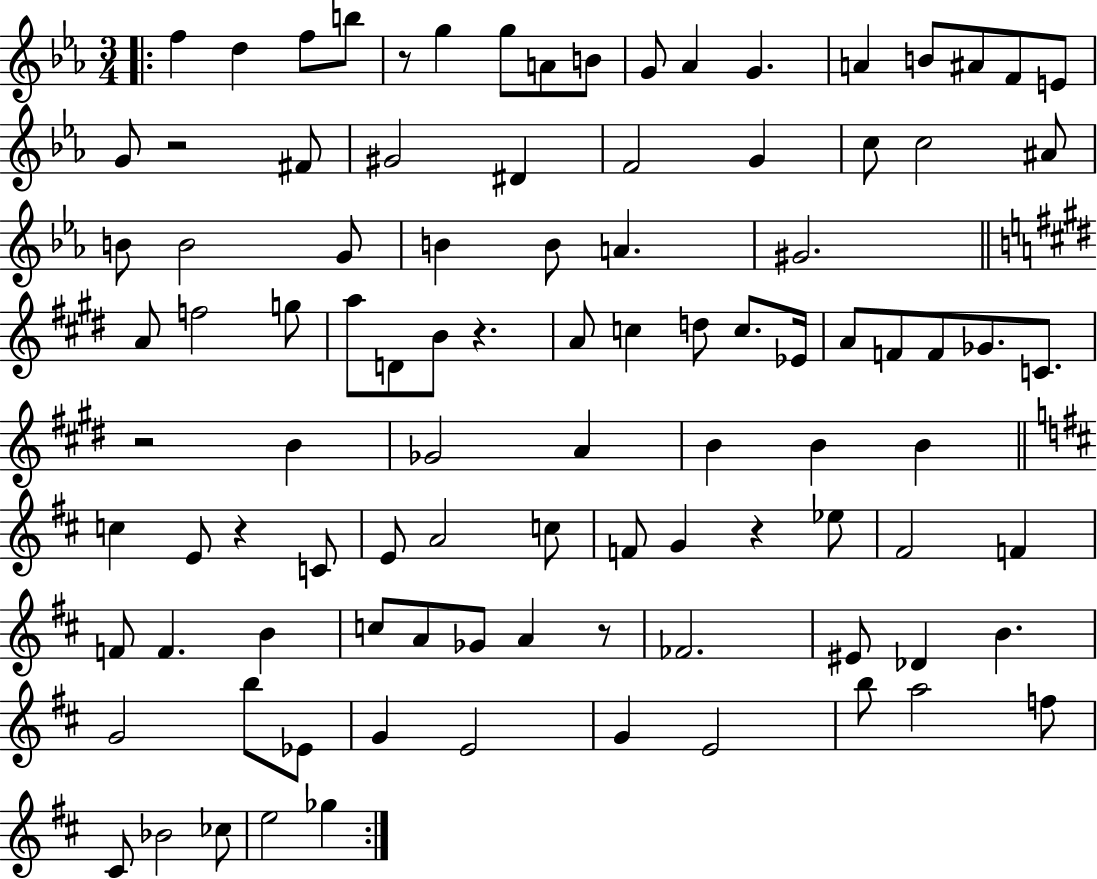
F5/q D5/q F5/e B5/e R/e G5/q G5/e A4/e B4/e G4/e Ab4/q G4/q. A4/q B4/e A#4/e F4/e E4/e G4/e R/h F#4/e G#4/h D#4/q F4/h G4/q C5/e C5/h A#4/e B4/e B4/h G4/e B4/q B4/e A4/q. G#4/h. A4/e F5/h G5/e A5/e D4/e B4/e R/q. A4/e C5/q D5/e C5/e. Eb4/s A4/e F4/e F4/e Gb4/e. C4/e. R/h B4/q Gb4/h A4/q B4/q B4/q B4/q C5/q E4/e R/q C4/e E4/e A4/h C5/e F4/e G4/q R/q Eb5/e F#4/h F4/q F4/e F4/q. B4/q C5/e A4/e Gb4/e A4/q R/e Fb4/h. E#4/e Db4/q B4/q. G4/h B5/e Eb4/e G4/q E4/h G4/q E4/h B5/e A5/h F5/e C#4/e Bb4/h Cb5/e E5/h Gb5/q